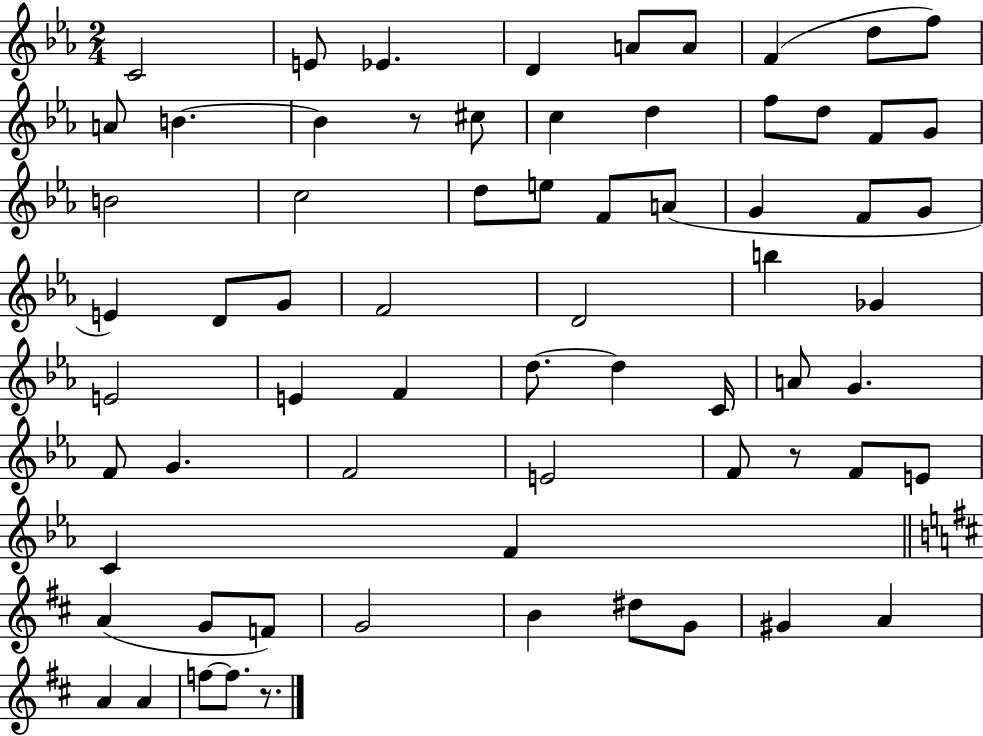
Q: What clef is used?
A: treble